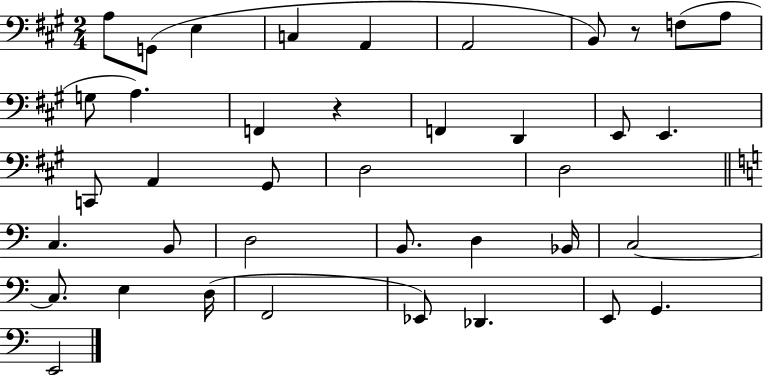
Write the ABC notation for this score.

X:1
T:
M:2/4
L:1/8
K:A clef=bass
A, (=G,, E,2 | =C,2 A,,2 | A,,4 | B,,) z (=F, A, |
=G, A,3) | =F,,2 z2 | =F,,2 D,,2 | E,, E,,3 |
=C,, A,,2 G,, | D,4 | D,4 ||
K:Am clef=bass
C,3 B,, | D,4 | B,,3/2 D,2 _B,,/2 | C,4- |
C,3/2 E,2 (D,/2 | F,,4 | _E,,) _D,,3 | E,, G,,3 |
E,,4 |]